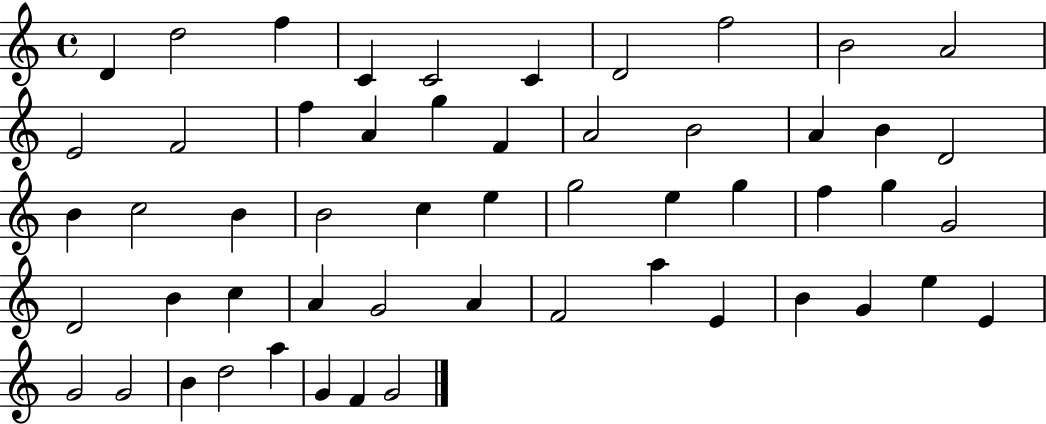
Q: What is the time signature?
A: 4/4